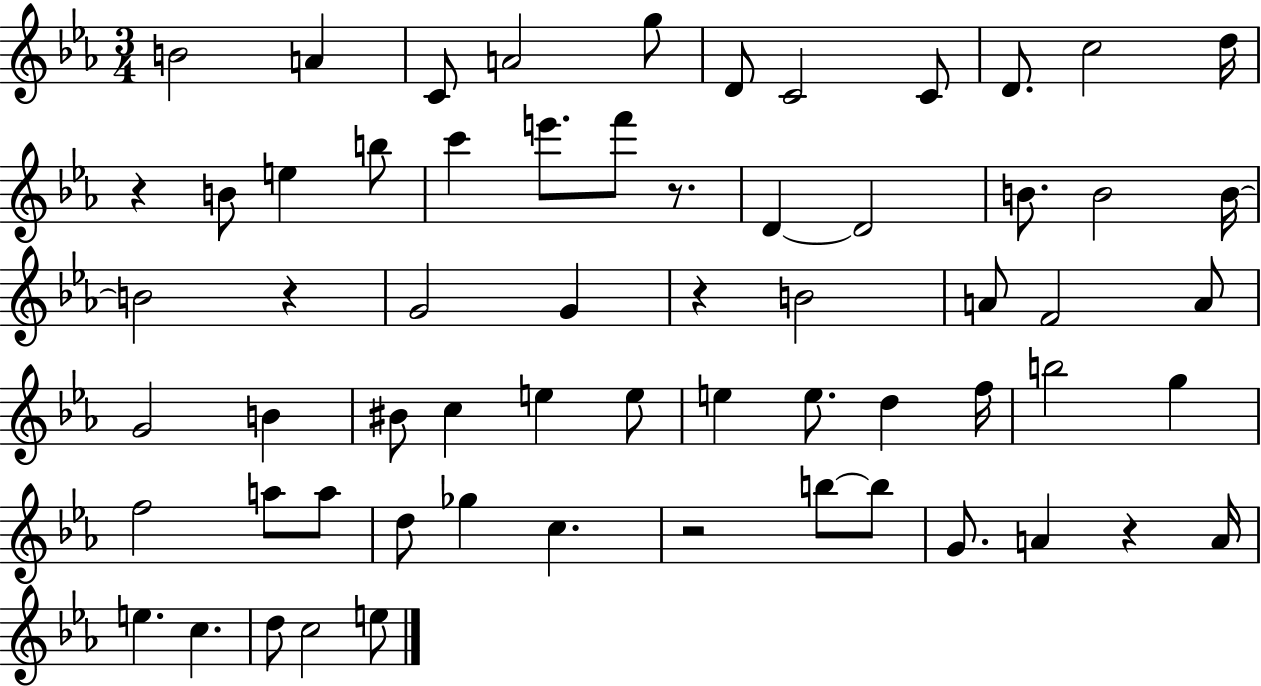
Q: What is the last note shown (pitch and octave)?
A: E5